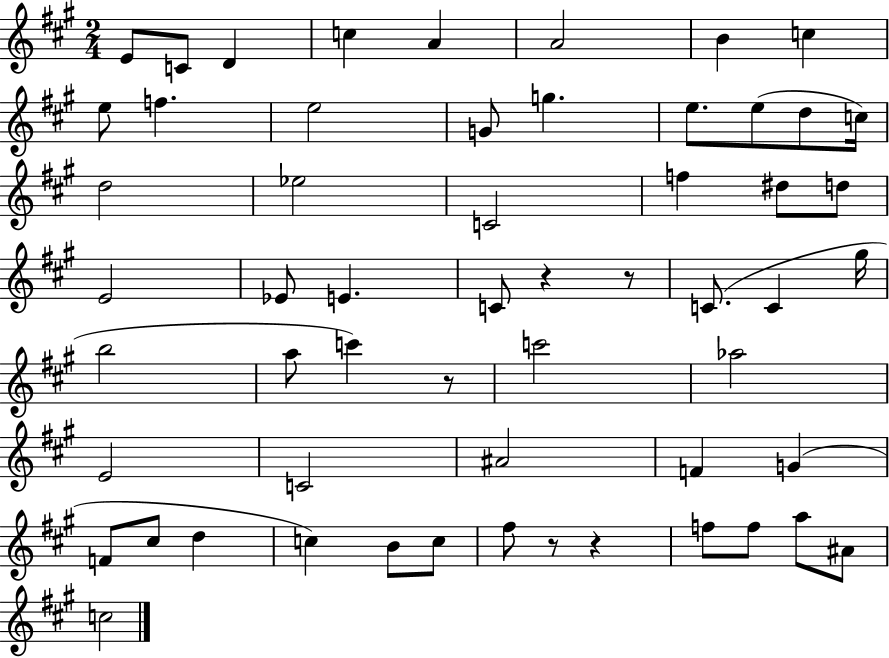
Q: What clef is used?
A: treble